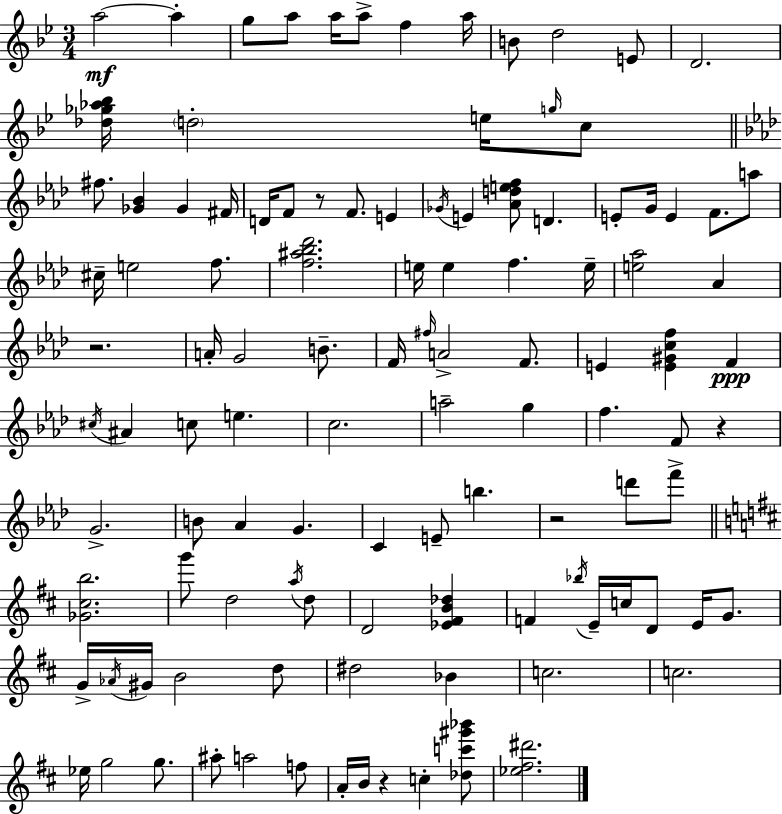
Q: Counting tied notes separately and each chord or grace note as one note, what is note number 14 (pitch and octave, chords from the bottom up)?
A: D5